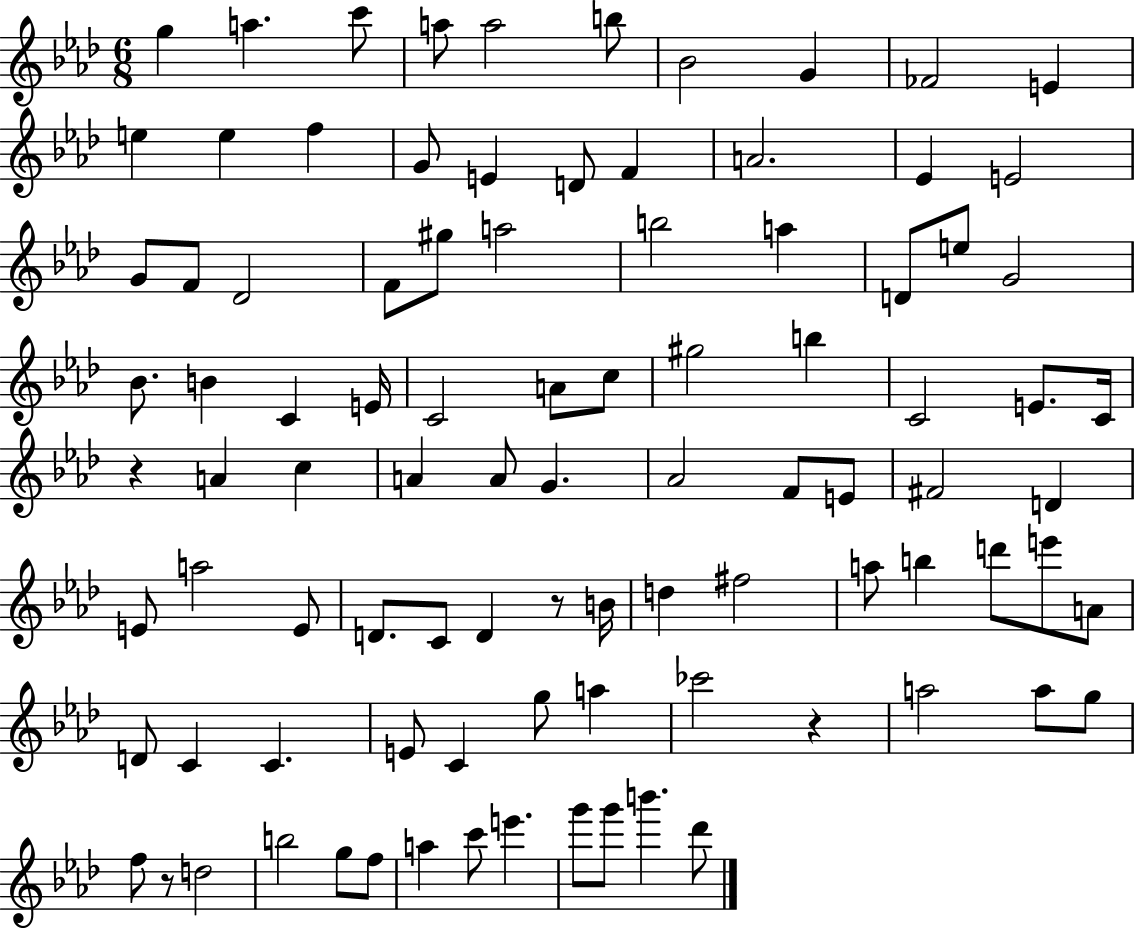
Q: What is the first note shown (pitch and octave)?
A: G5